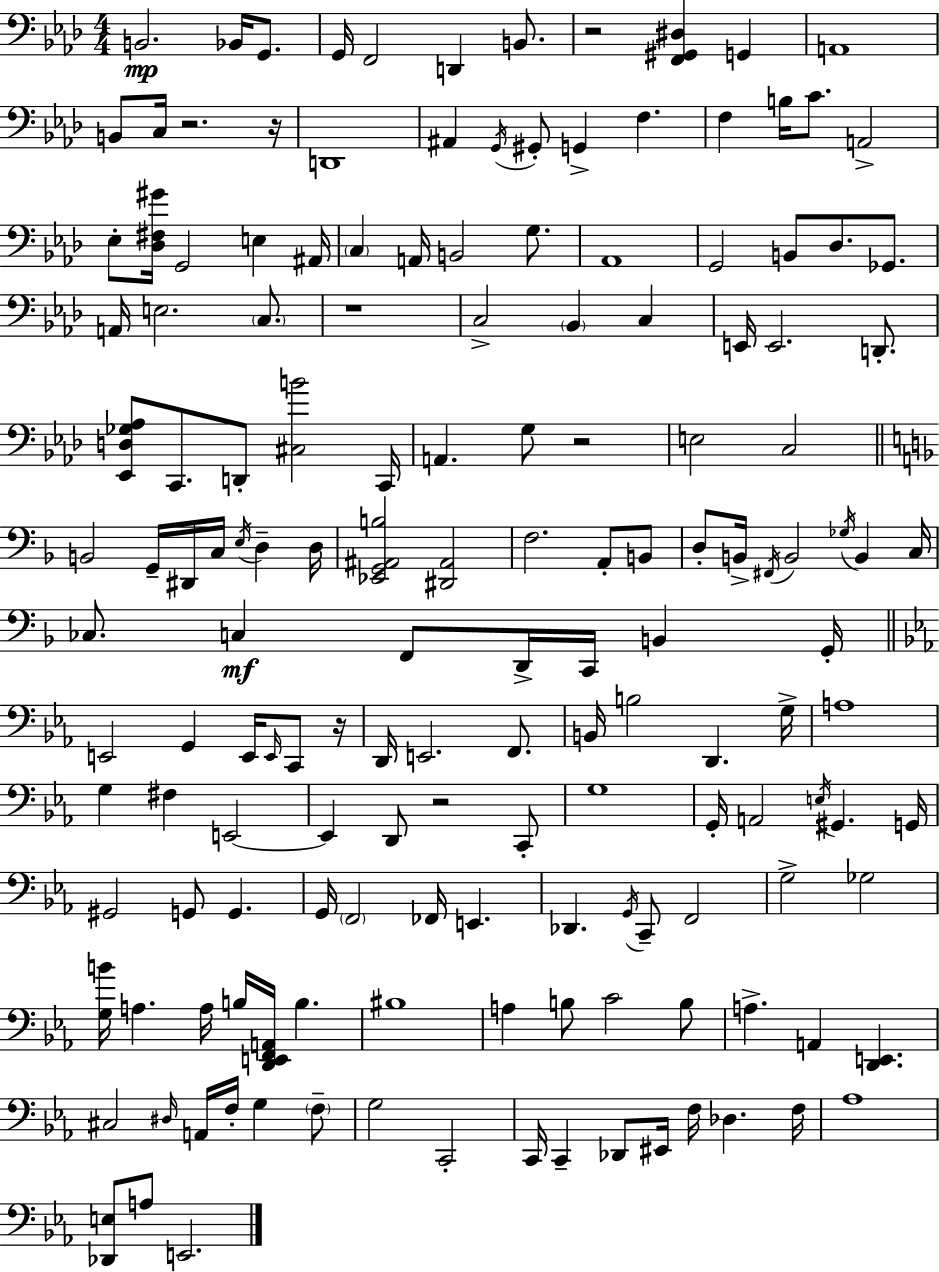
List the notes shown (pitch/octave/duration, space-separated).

B2/h. Bb2/s G2/e. G2/s F2/h D2/q B2/e. R/h [F2,G#2,D#3]/q G2/q A2/w B2/e C3/s R/h. R/s D2/w A#2/q {G2/s} G#2/e G2/q F3/q. F3/q B3/s C4/e. A2/h Eb3/e [Db3,F#3,G#4]/s G2/h E3/q A#2/s C3/q A2/s B2/h G3/e. Ab2/w G2/h B2/e Db3/e. Gb2/e. A2/s E3/h. C3/e. R/w C3/h Bb2/q C3/q E2/s E2/h. D2/e. [Eb2,D3,Gb3,Ab3]/e C2/e. D2/e [C#3,B4]/h C2/s A2/q. G3/e R/h E3/h C3/h B2/h G2/s D#2/s C3/s {E3/s} D3/q D3/s [Eb2,G2,A#2,B3]/h [D#2,A#2]/h F3/h. A2/e B2/e D3/e B2/s {F#2/s} B2/h {Gb3/s} B2/q C3/s Cb3/e. C3/q F2/e D2/s C2/s B2/q G2/s E2/h G2/q E2/s {E2/s} C2/e R/s D2/s E2/h. F2/e. B2/s B3/h D2/q. G3/s A3/w G3/q F#3/q E2/h E2/q D2/e R/h C2/e G3/w G2/s A2/h {E3/s} G#2/q. G2/s G#2/h G2/e G2/q. G2/s F2/h Fb2/s E2/q. Db2/q. {G2/s} C2/e F2/h G3/h Gb3/h [G3,B4]/s A3/q. A3/s B3/s [D2,E2,F2,A2]/s B3/q. B#3/w A3/q B3/e C4/h B3/e A3/q. A2/q [D2,E2]/q. C#3/h {D#3/s} A2/s F3/s G3/q F3/e G3/h C2/h C2/s C2/q Db2/e E#2/s F3/s Db3/q. F3/s Ab3/w [Db2,E3]/e A3/e E2/h.